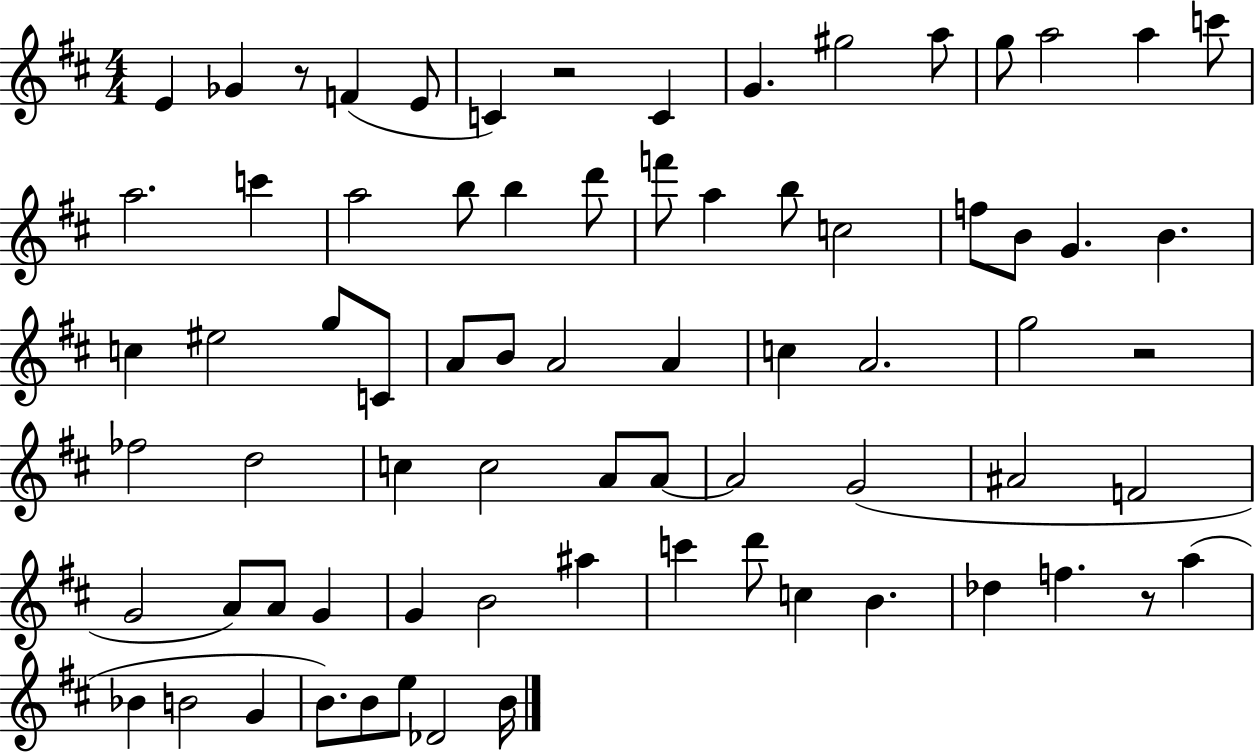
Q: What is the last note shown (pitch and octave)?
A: B4